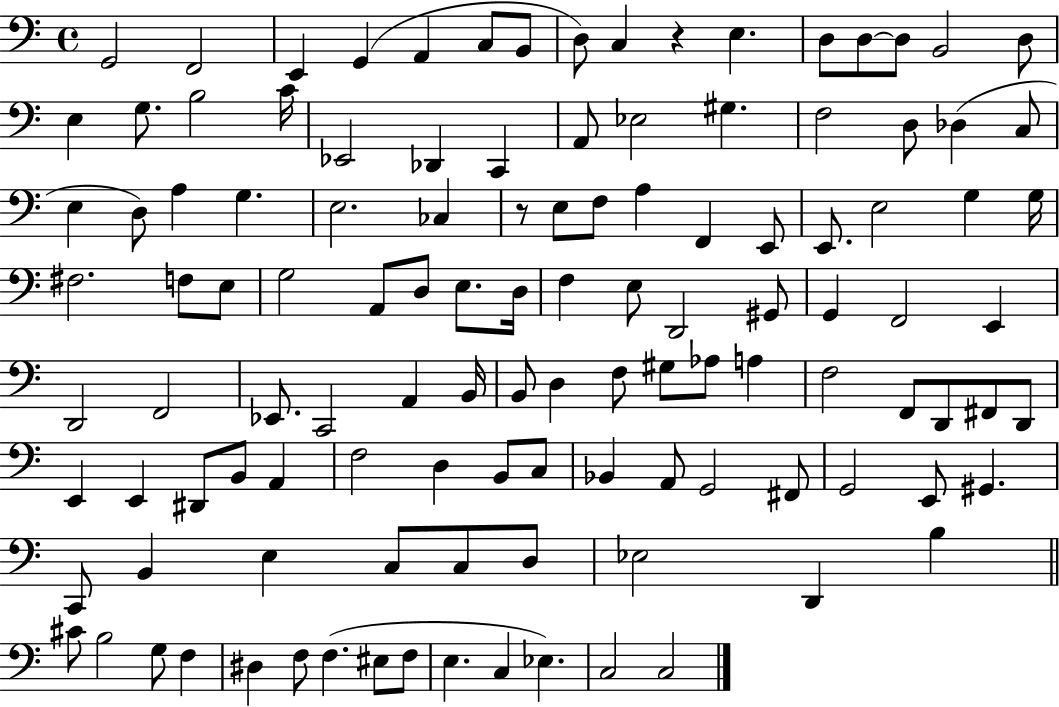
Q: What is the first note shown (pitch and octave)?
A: G2